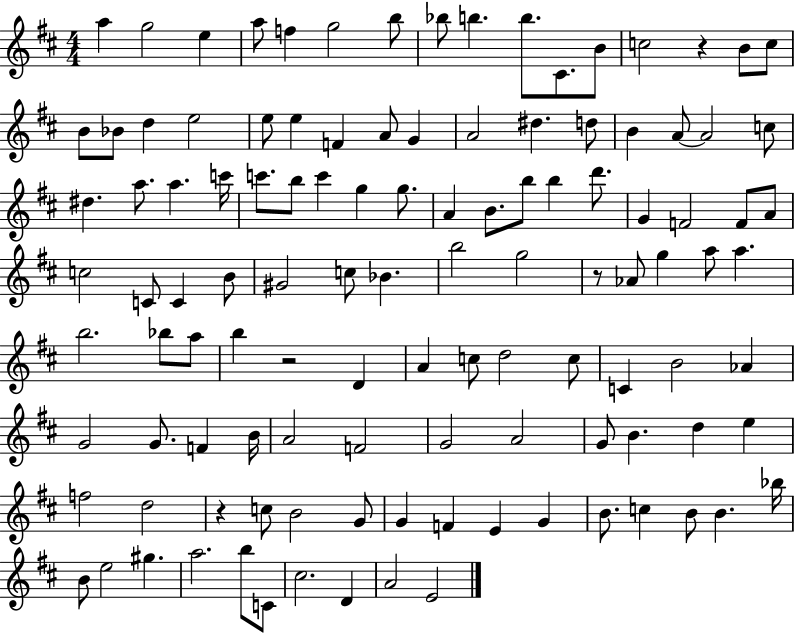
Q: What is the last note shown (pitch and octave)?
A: E4